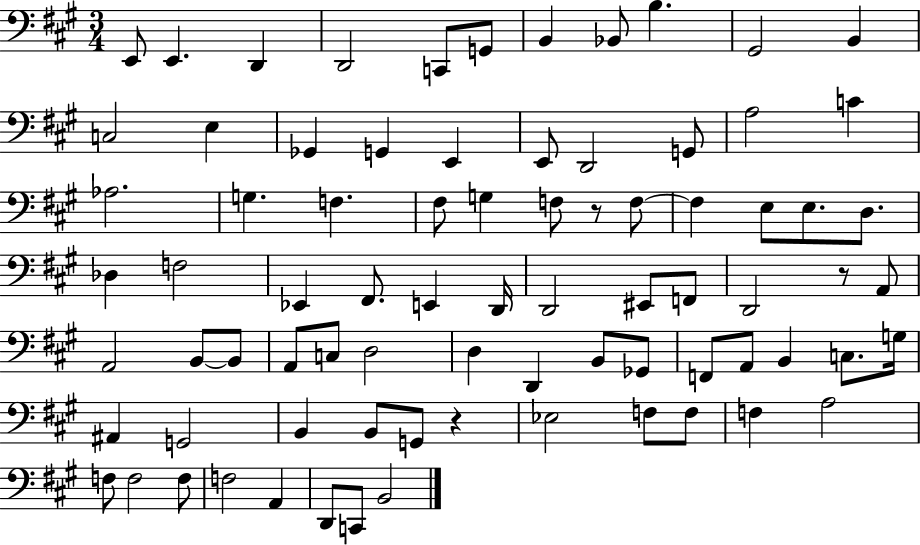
X:1
T:
M:3/4
L:1/8
K:A clef=bass
E,, E,,3 D,,2 | D,,4 =C,, =G,, | B,,2 _B,, =B,3 | G,,4 B,,2 |
=C,4 E,2 | _G,,2 =G,,2 E,,2 | E,, D,,4 =G,, | A,4 =C2 |
_A,6 | =G,3 =F,3 | F, =G,2 =F, z =F,- | =F,2 E, E,3/2 D,3/2 |
_D,2 =F,4 | _E,,2 F,,3/2 =E,,2 D,,/2 | D,,4 ^E,, =F,, | D,,4 z A,, |
A,,4 B,,- B,, | A,, =C, D,4 | D,2 D,,2 B,, _G,, | =F,, A,, B,,2 =C,3/2 =G,/2 |
^A,,2 =G,,4 | B,,2 B,, =G,, z2 | _E,4 =F, =F, | =F,2 A,4 |
=F, =F,4 =F, | =F,4 A,,2 | D,, =C,, B,,4 |]